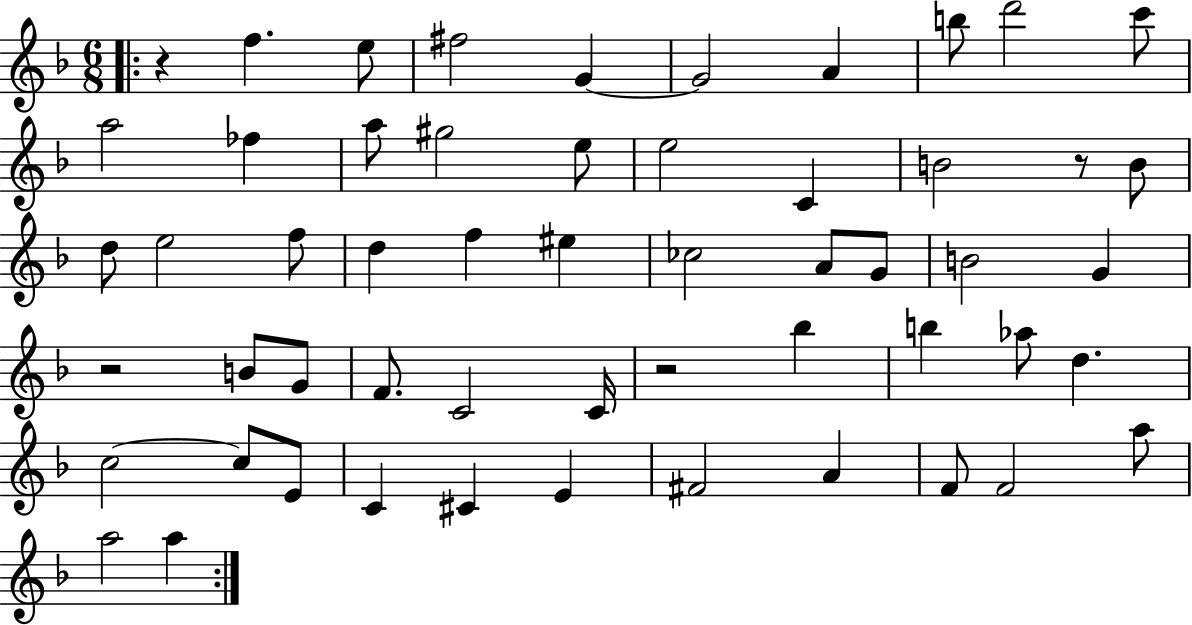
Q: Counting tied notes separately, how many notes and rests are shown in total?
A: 55